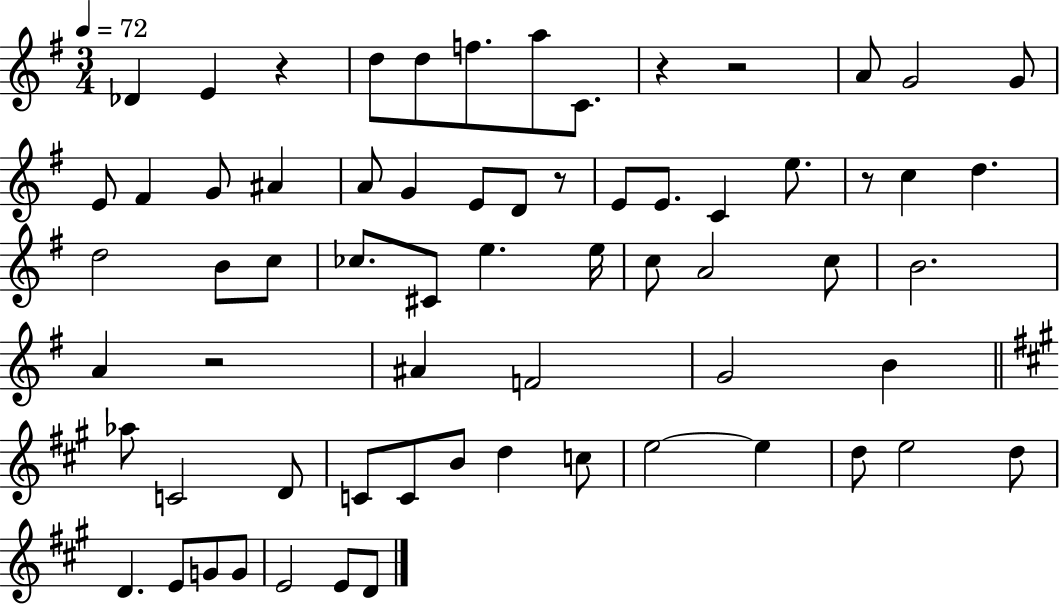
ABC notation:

X:1
T:
M:3/4
L:1/8
Q:1/4=72
K:G
_D2 E2 z2 | d d =f3/2 a C3/2 | z2 z4 | A G4 G |
E F2 G ^A2 | A G2 E D z | E E3/2 C2 e3/2 | z c2 d3 |
d4 B c | _c3/2 ^C e3 e/2 | c A4 c | B6 |
A2 z4 | ^A2 =F4 | G4 B2 ||
K:A
_a =C4 D | =C =C B d2 =c | e4- e2 | d e4 d |
D3 E =G =G | E4 E D |]